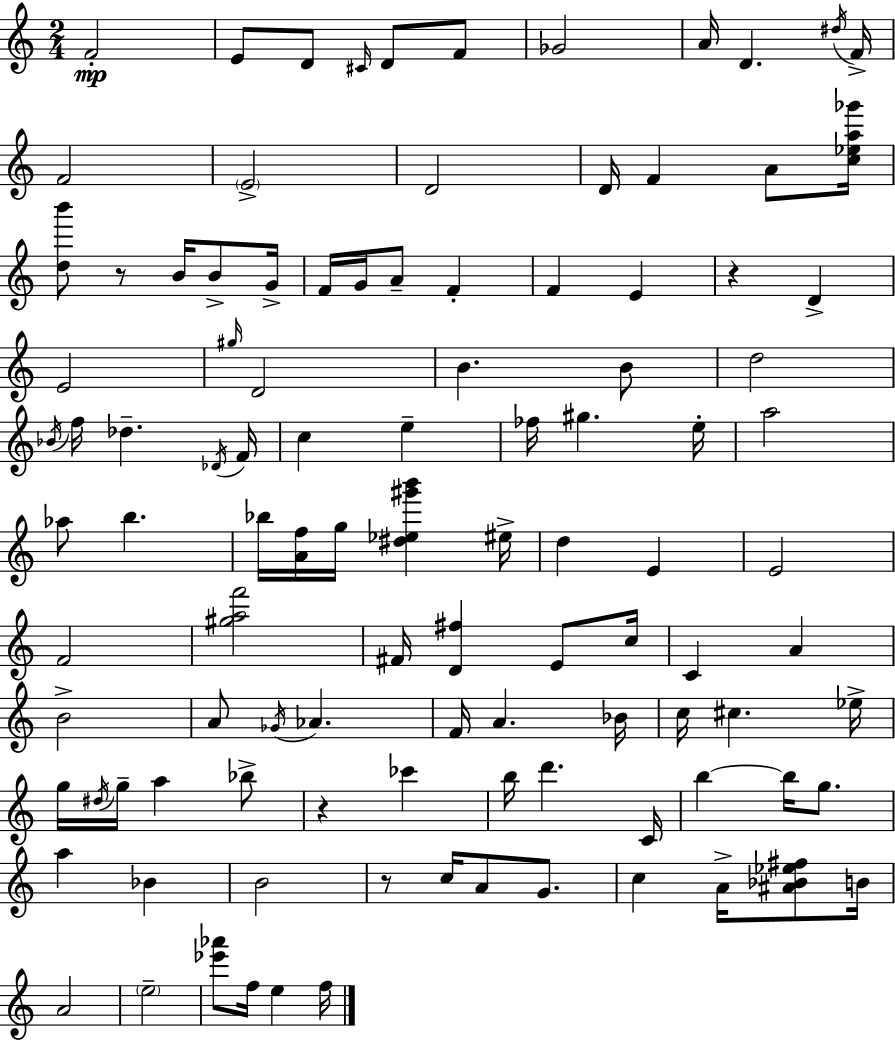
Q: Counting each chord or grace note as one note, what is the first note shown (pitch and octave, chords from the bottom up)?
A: F4